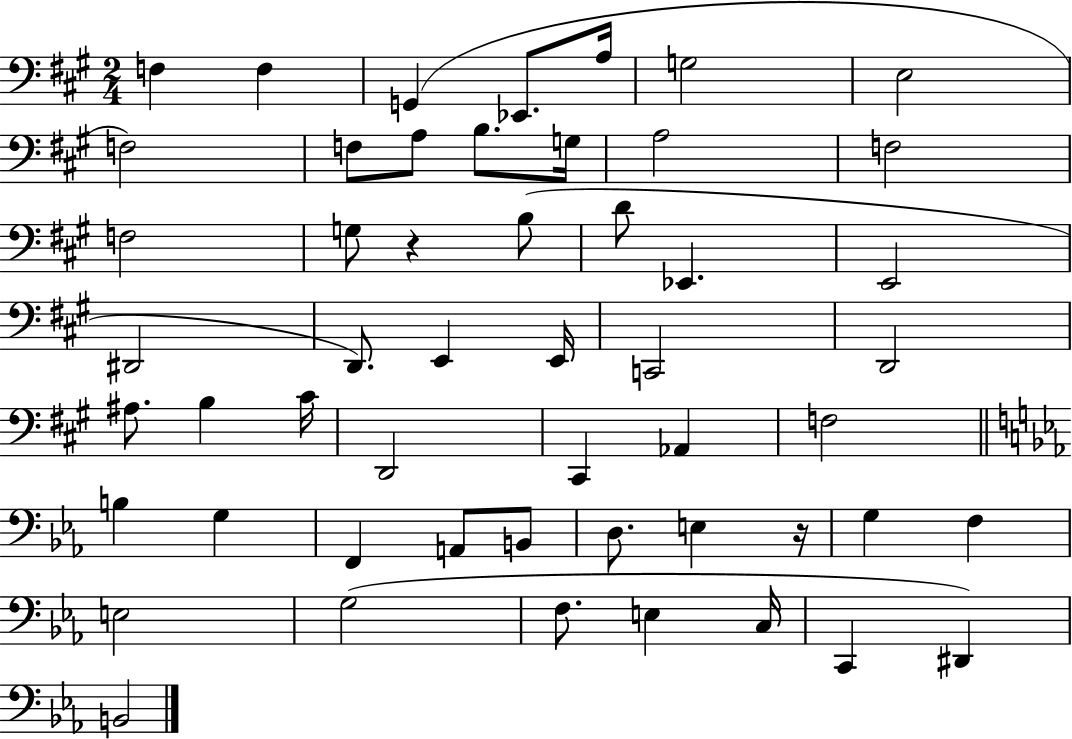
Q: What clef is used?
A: bass